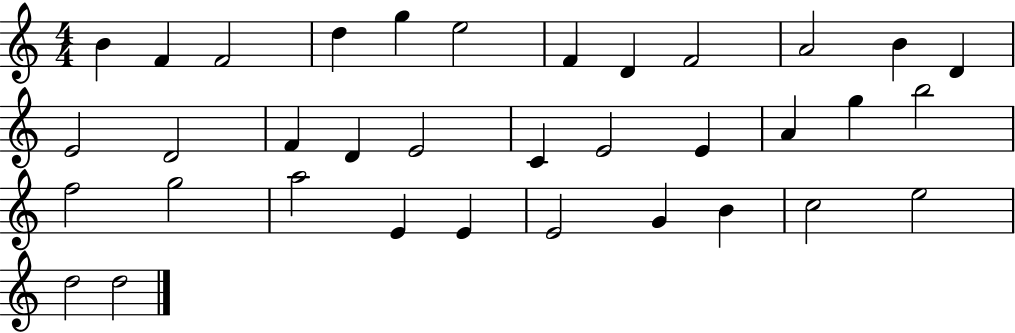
X:1
T:
M:4/4
L:1/8
K:C
B2 F2 F4 | d2 g2 e4 | F2 D2 F4 | A4 B2 D2 |
E4 D4 | F2 D2 E4 | C2 E4 E2 | A2 g2 b4 |
f4 g4 | a4 E2 E2 | E4 G2 B2 | c4 e4 |
d4 d4 |]